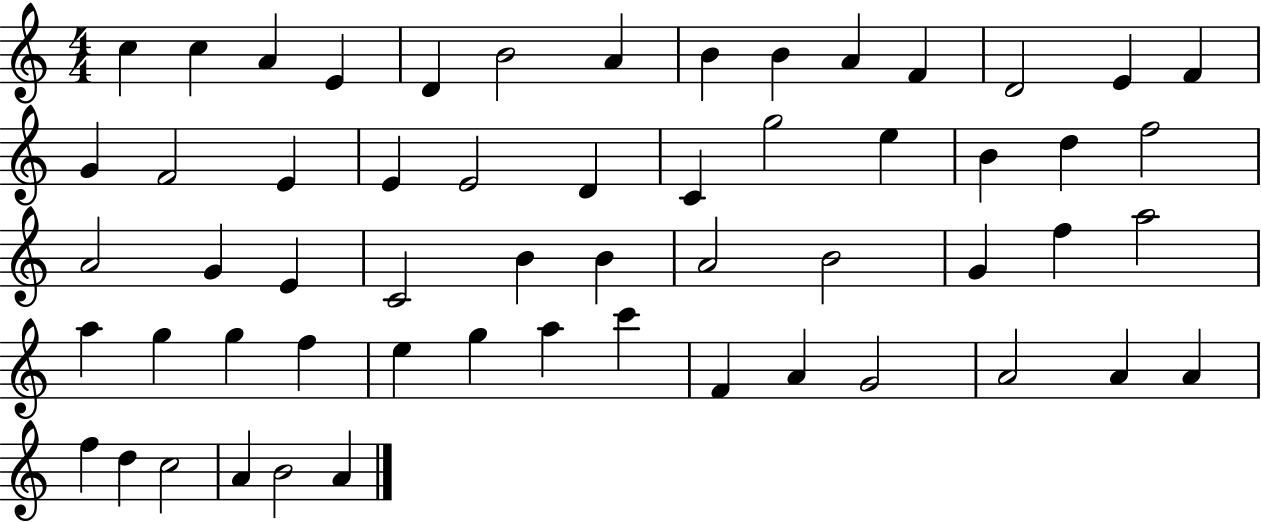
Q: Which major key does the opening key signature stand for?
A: C major